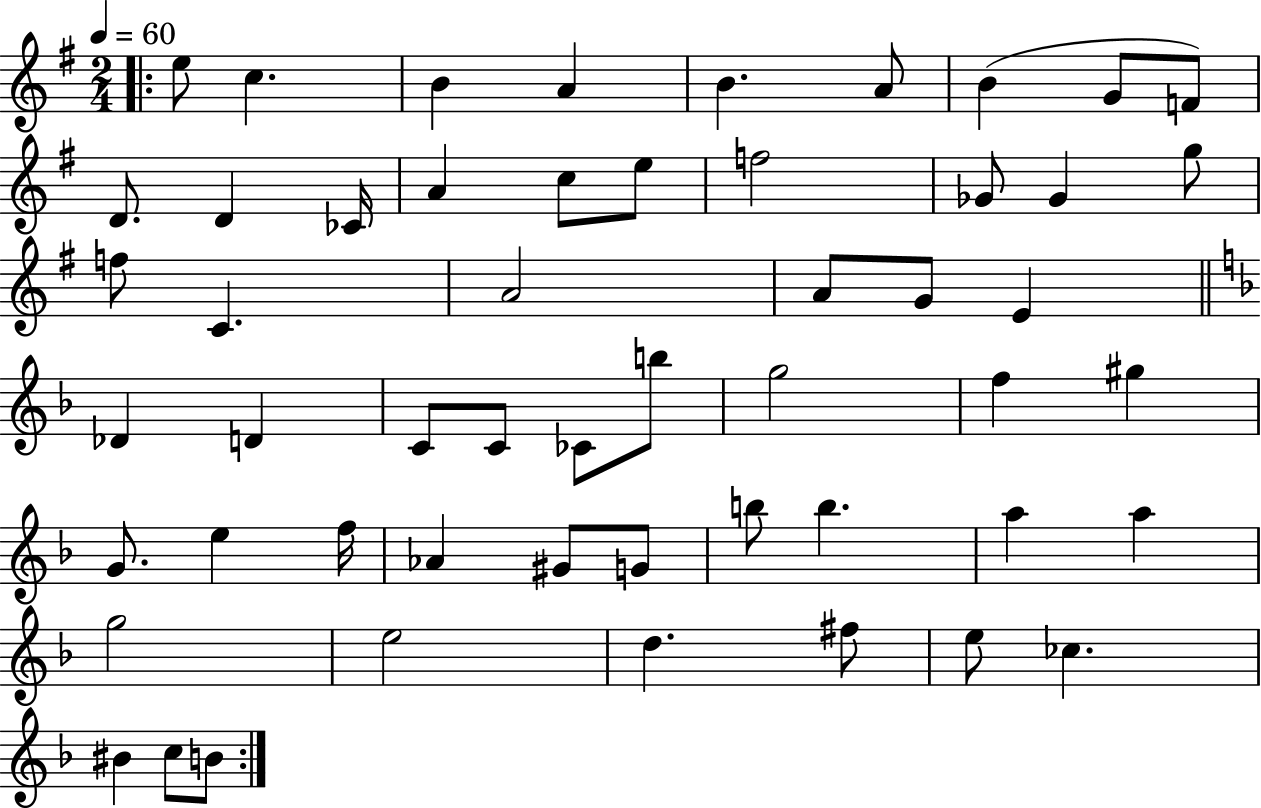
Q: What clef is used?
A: treble